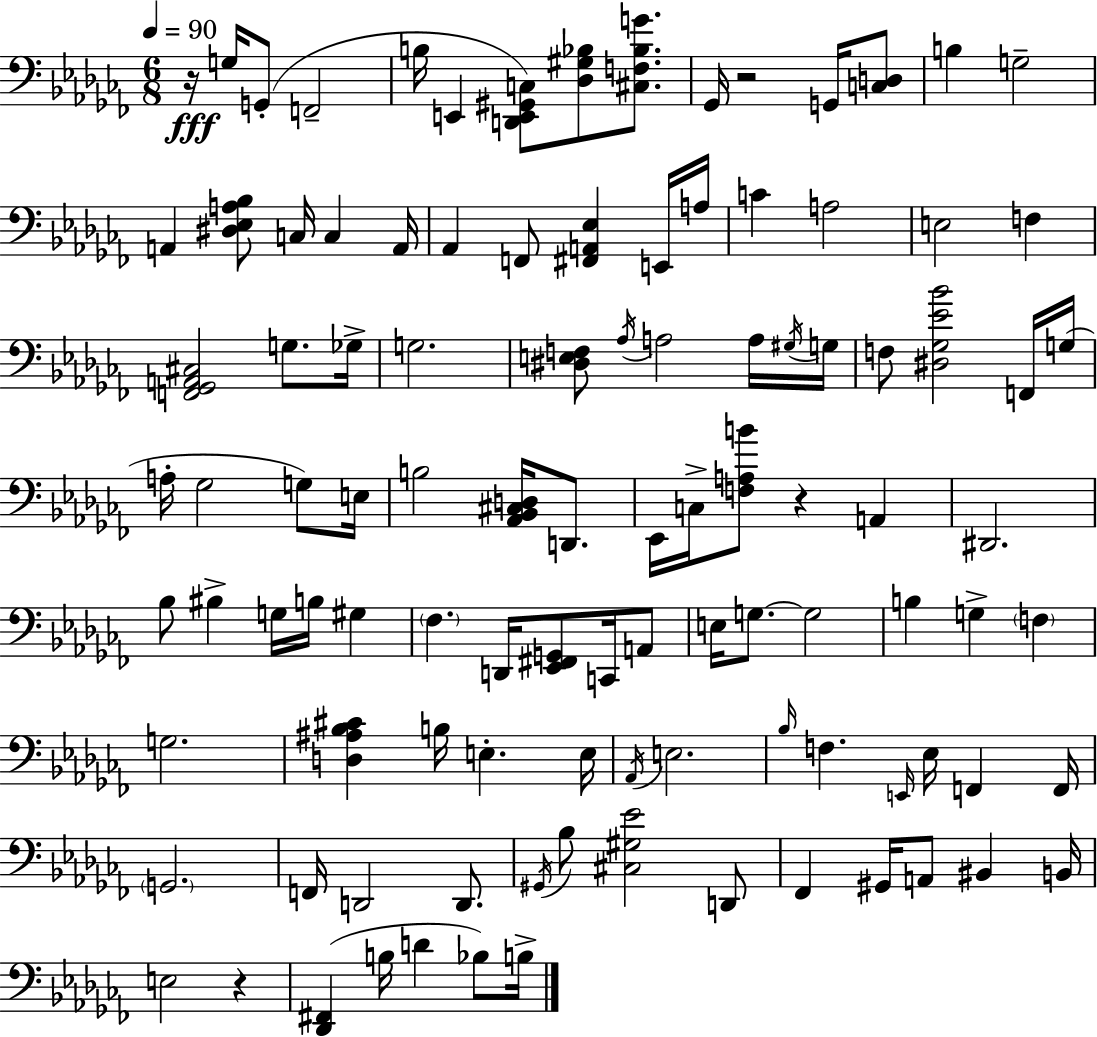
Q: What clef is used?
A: bass